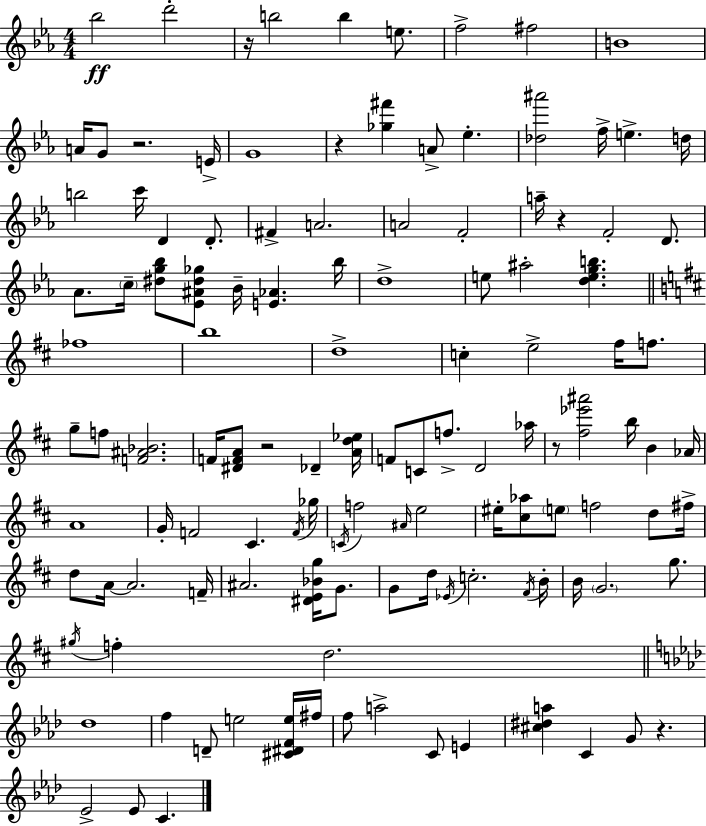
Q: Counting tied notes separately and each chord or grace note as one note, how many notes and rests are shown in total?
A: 122